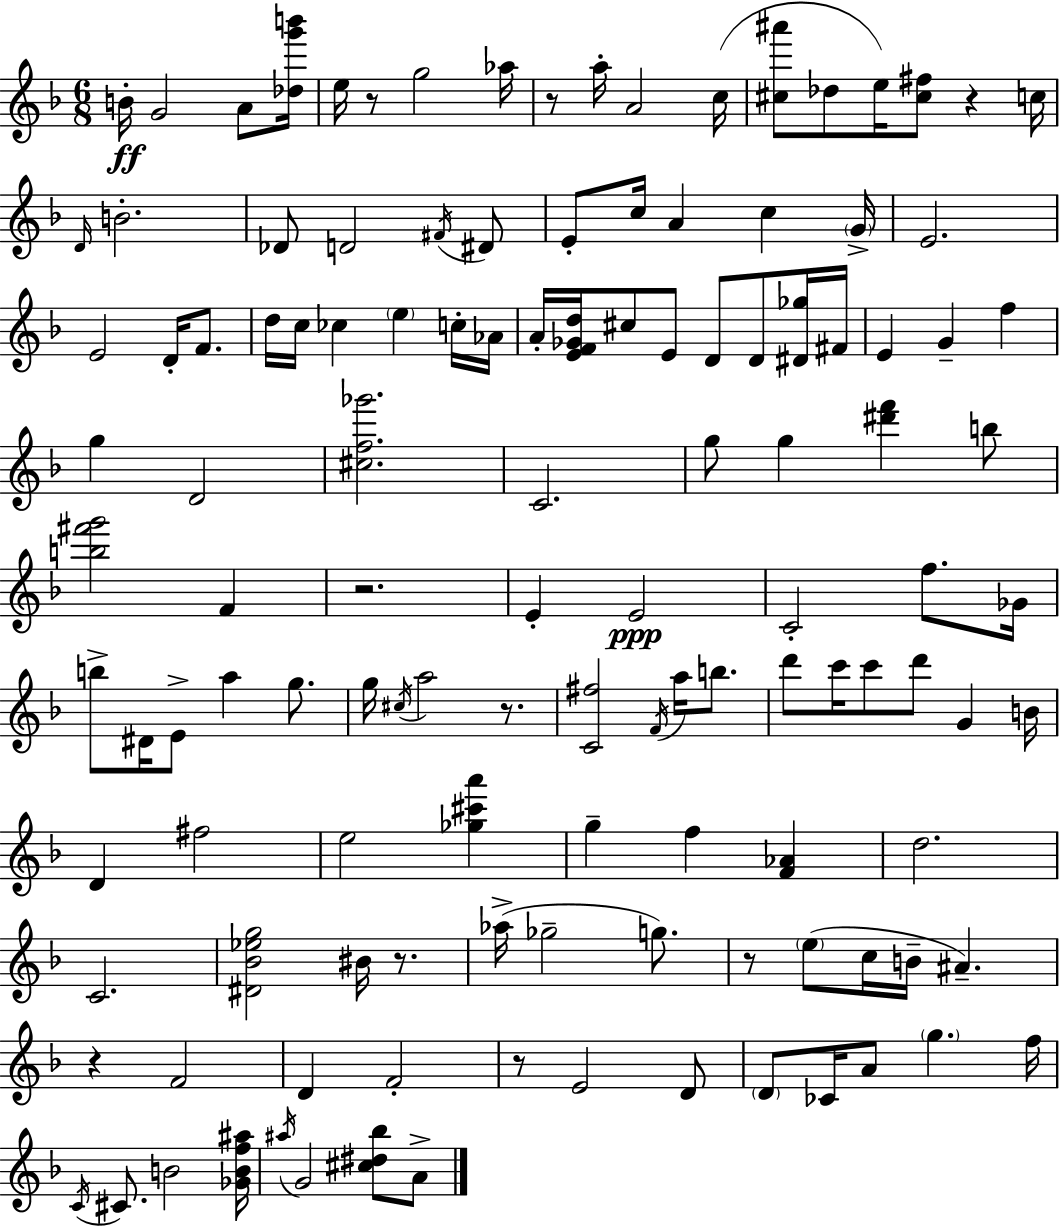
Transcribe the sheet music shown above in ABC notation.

X:1
T:
M:6/8
L:1/8
K:Dm
!ff!.=B/2 G4 A [_dg'=b']/2 | e/2 z g4 _a/2 | z .a/2 A4 (c/2 | [^c^a'] _d e/2) [^c^f] z2 =c/2 |
{D/2} .=B6 | _D =D4 {/^F/2} ^D | .E c/2 A2 c2 !accent!G/2 | E6 |
E4 .D/2 F3/2 | d/2 c/2 _c2 e2 .=c/2 _A/2 | .A/2 [EF_Gd]/2 ^c E D D [^D_g]/2 ^F/2 | E2 !tenuto!G2 f2 |
g2 D4 | [^cf_g']6 | C6 | g g2 [^d'f']2 =b |
[=b^f'g']4 =F2 | z6 | .E2 !ppp!E4 | .C4 f3/2 _G/2 |
!accent!=b ^D/2 !accent!E a2 g3/2 | g/2 {/^c/2} a4 z3/2 | [C^f]4 {/=F/2} a/2 =b3/2 | d' c'/2 c' d' G2 =B/2 |
D2 ^f4 | e4 [_g^c'a']2 | !tenuto!g2 f2 [F_A]2 | d6 |
C6 | [^DB_eg]4 ^B/2 z3/2 | (!accent!_a/2 !tenuto!_g4 =g3/2) | z (e c/2 !tenuto!=B/2 !tenuto!^A3) |
z2 F4 | D2 .F4 | z E4 D | D _C/2 A g3 f/2 |
{/C/2} ^C3/2 =B4 [_G=Bf^a]/2 | {/^a/2} G4 [^c^db] !accent!=A |]